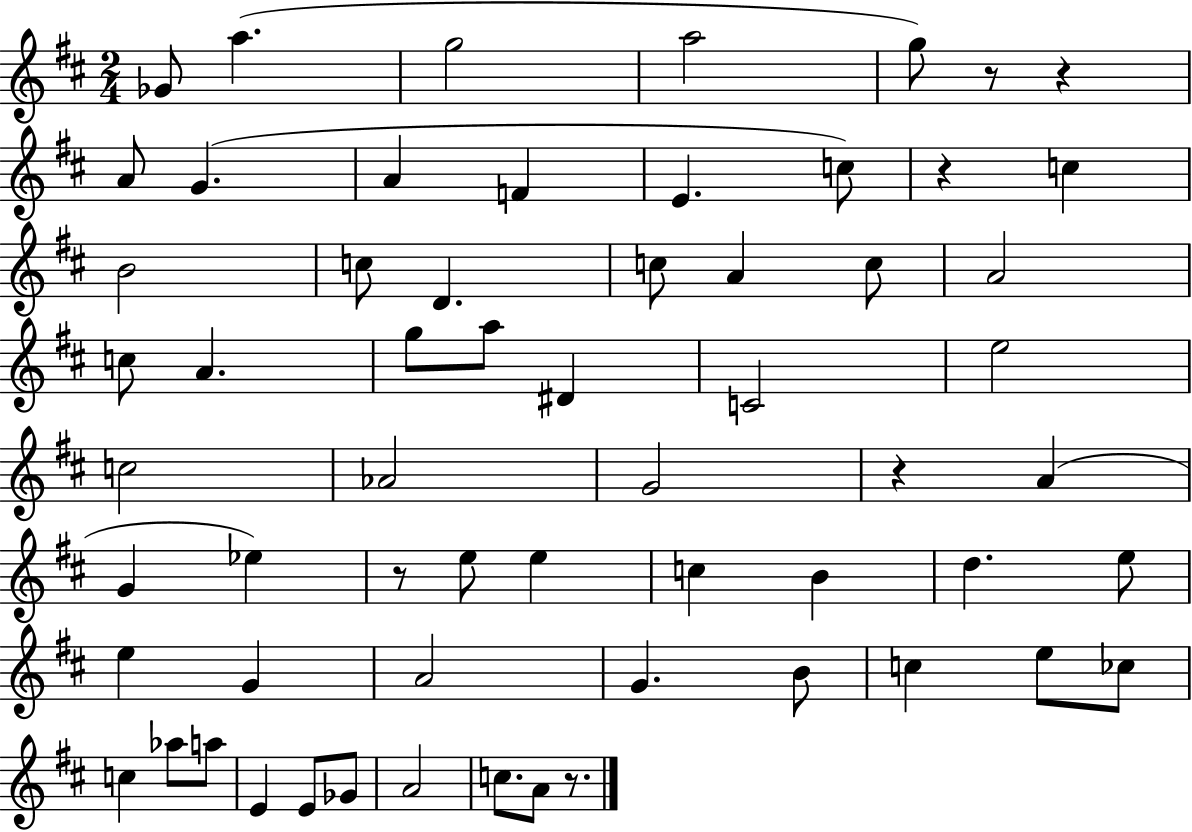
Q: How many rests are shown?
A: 6